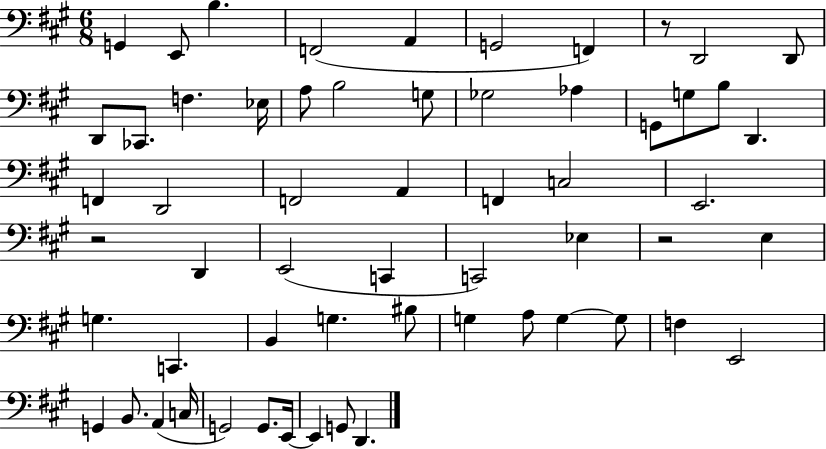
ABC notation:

X:1
T:
M:6/8
L:1/8
K:A clef=bass
=G,,2 E,, B,3 | (=F,,4 A,,2 | =G,,4 =F,,2) | z D,,4 D,, |
D,, _C,,3/2 =F,3 _E,/2 | A, B,4 =G, | _G,4 _A,2 | =G,, =G, B, D,,3 |
=F,,2 D,,4 | =F,,4 A,,2 | =F,,2 =C,4 | E,,6 |
z4 D,,2 | (E,,4 =C,,2 | =C,,4) _E,2 | z4 E,2 |
=G,3 =C,,3 | B,,2 =G,3 ^B, | =G,2 A, =G,2- =G, | =F,2 E,,4 |
=G,,2 B,,3/2 (A,,2 =C,/2 | =G,,4) =G,,3/2 E,,/2- | E,,2 =G,, D,,3 |]